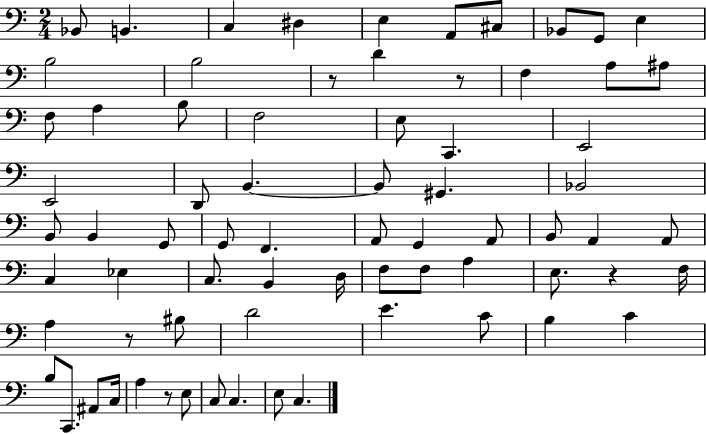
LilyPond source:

{
  \clef bass
  \numericTimeSignature
  \time 2/4
  \key c \major
  bes,8 b,4. | c4 dis4 | e4 a,8 cis8 | bes,8 g,8 e4 | \break b2 | b2 | r8 d'4 r8 | f4 a8 ais8 | \break f8 a4 b8 | f2 | e8 c,4. | e,2 | \break e,2 | d,8 b,4.~ | b,8 gis,4. | bes,2 | \break b,8 b,4 g,8 | g,8 f,4. | a,8 g,4 a,8 | b,8 a,4 a,8 | \break c4 ees4 | c8. b,4 d16 | f8 f8 a4 | e8. r4 f16 | \break a4 r8 bis8 | d'2 | e'4. c'8 | b4 c'4 | \break b8 c,8. ais,8 c16 | a4 r8 e8 | c8 c4. | e8 c4. | \break \bar "|."
}